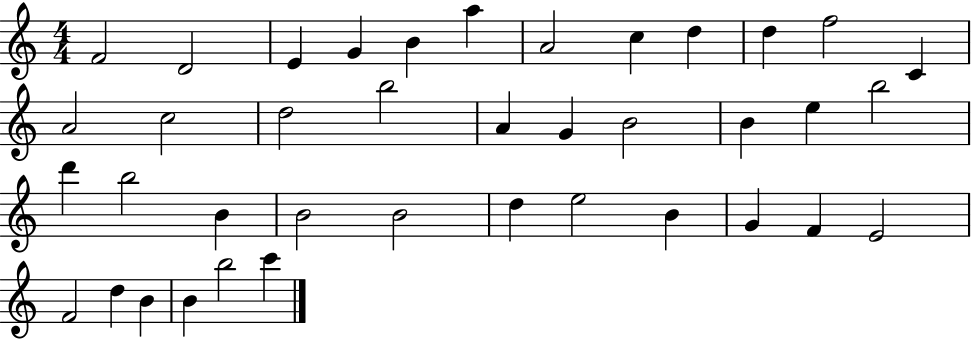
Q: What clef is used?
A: treble